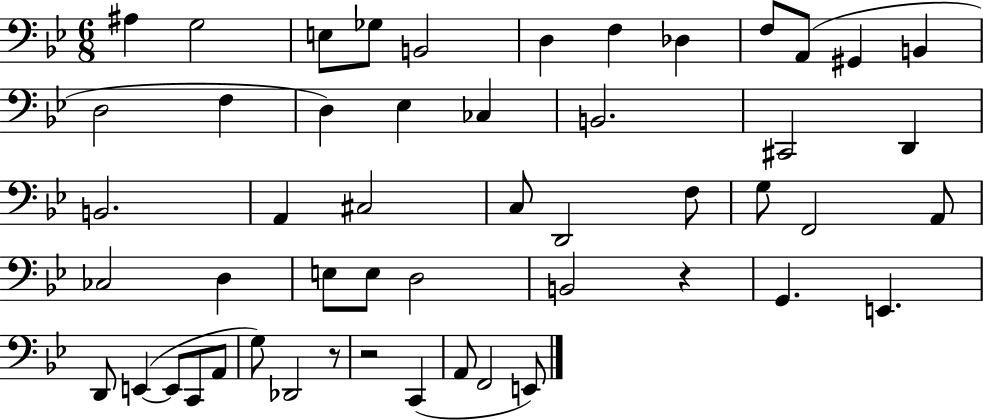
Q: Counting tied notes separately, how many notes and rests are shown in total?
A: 51